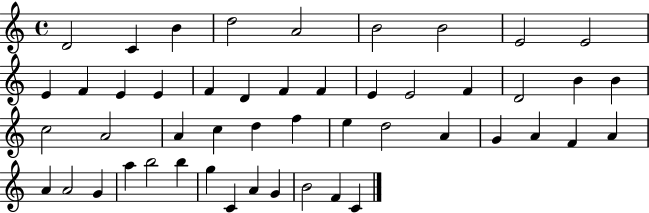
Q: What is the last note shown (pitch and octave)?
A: C4